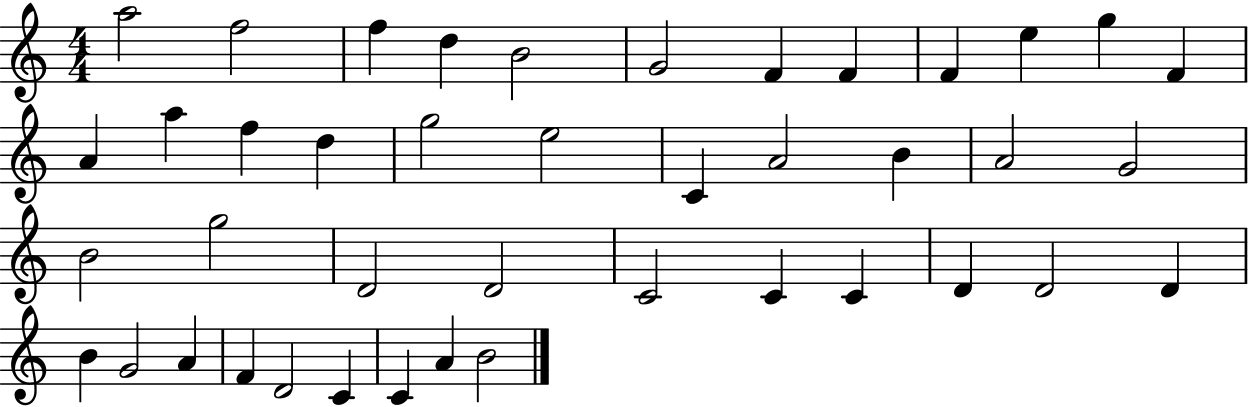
{
  \clef treble
  \numericTimeSignature
  \time 4/4
  \key c \major
  a''2 f''2 | f''4 d''4 b'2 | g'2 f'4 f'4 | f'4 e''4 g''4 f'4 | \break a'4 a''4 f''4 d''4 | g''2 e''2 | c'4 a'2 b'4 | a'2 g'2 | \break b'2 g''2 | d'2 d'2 | c'2 c'4 c'4 | d'4 d'2 d'4 | \break b'4 g'2 a'4 | f'4 d'2 c'4 | c'4 a'4 b'2 | \bar "|."
}